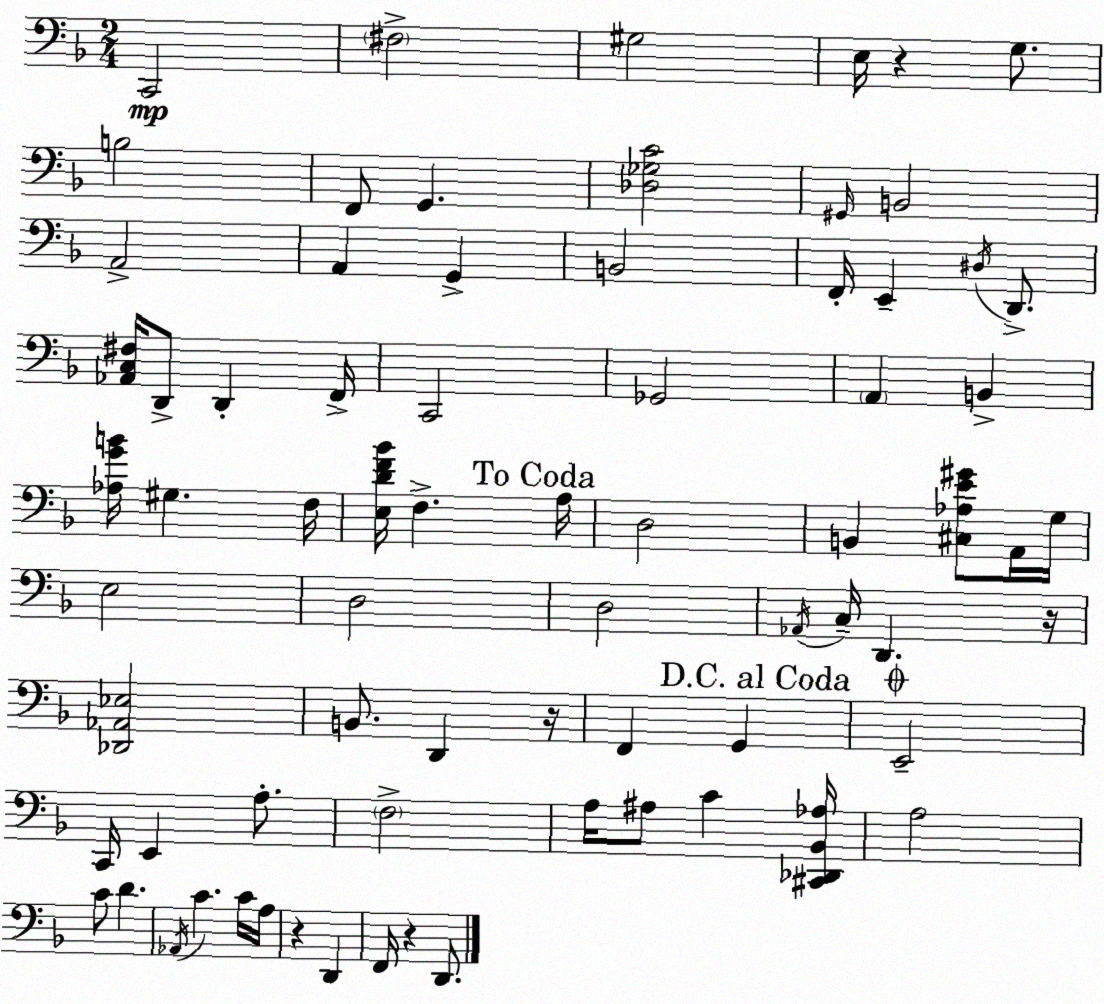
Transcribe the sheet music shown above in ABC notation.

X:1
T:
M:2/4
L:1/8
K:Dm clef=bass
!mp!C,,4 | !accent!^F,4 | ^G,4 | E,/2 z2 G,3/2 |
=B,4 | F,, G,,3 | [_D,_G,C]4 | {^G,,/2} =B,,4 |
!accent!A,,4 | A,,2 !accent!G,,2 | =B,,4 | .F,,/2 !tenuto!E,,2 {/^D,/2} !accent!=D,,3/2 |
[_A,,C,^F,]/2 !accent!D,, .D,,2 !accent!=F,,/2 | C,,4 | _G,,4 | A,,2 !accent!=B,,2 |
[_A,G=B]/2 ^G,3 F,/2 | [E,DFB]/2 !accent!F,3 A,/2 "^To Coda"| D,4 | =B,,2 [^C,_A,E^G] =A,,/2 =G,/2 |
E,4 | D,4 | D,4 | {/_A,,/2} !tenuto!C,/2 D,,3 z/2 |
[_D,,_A,,_E,]4 | =B,,3/2 D,,2 z/2 | F,,2 G,,2 "^D.C. al Coda"| !coda!!tenuto!E,,4 |
C,,/2 E,,2 .A,3/2 | !accent!F,4 | A,/2 ^A, C2 [^C,,_D,,B,,_A,]/2 | A,4 |
C D3 | {/_A,,/2} C3 C/2 =A,/2 | z2 D,,2 | F,,/2 z2 D,,3/2 |]